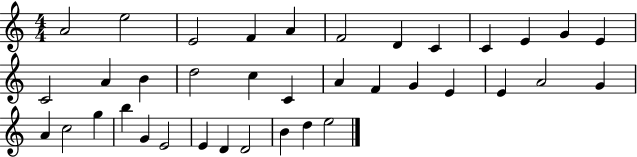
A4/h E5/h E4/h F4/q A4/q F4/h D4/q C4/q C4/q E4/q G4/q E4/q C4/h A4/q B4/q D5/h C5/q C4/q A4/q F4/q G4/q E4/q E4/q A4/h G4/q A4/q C5/h G5/q B5/q G4/q E4/h E4/q D4/q D4/h B4/q D5/q E5/h